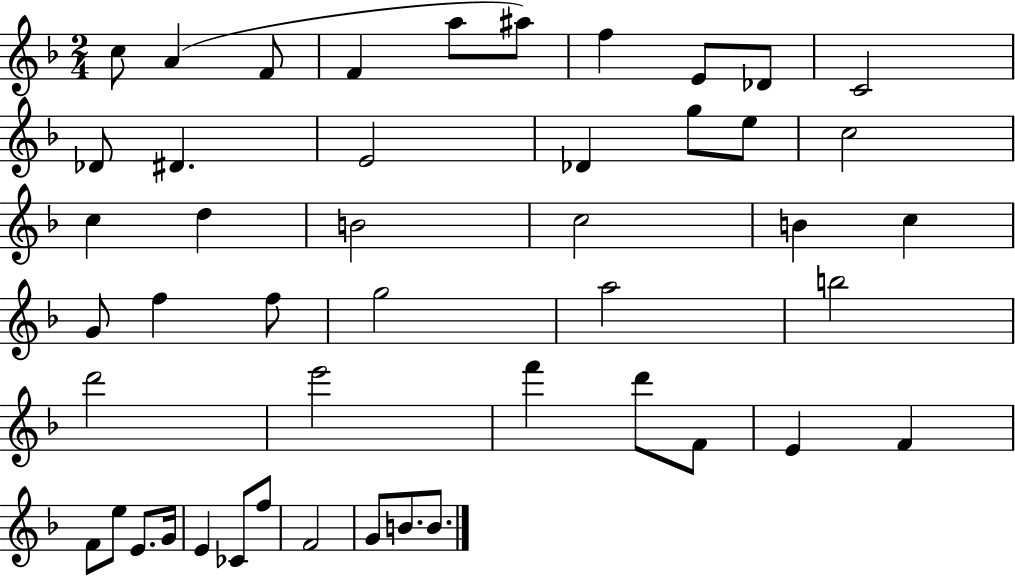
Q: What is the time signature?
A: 2/4